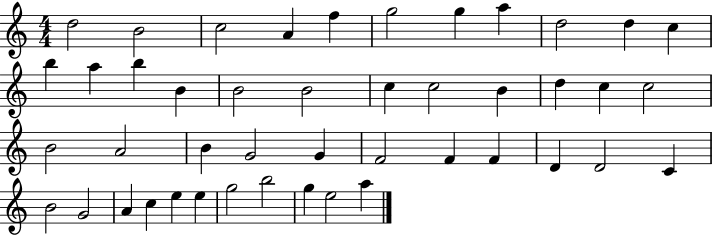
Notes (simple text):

D5/h B4/h C5/h A4/q F5/q G5/h G5/q A5/q D5/h D5/q C5/q B5/q A5/q B5/q B4/q B4/h B4/h C5/q C5/h B4/q D5/q C5/q C5/h B4/h A4/h B4/q G4/h G4/q F4/h F4/q F4/q D4/q D4/h C4/q B4/h G4/h A4/q C5/q E5/q E5/q G5/h B5/h G5/q E5/h A5/q